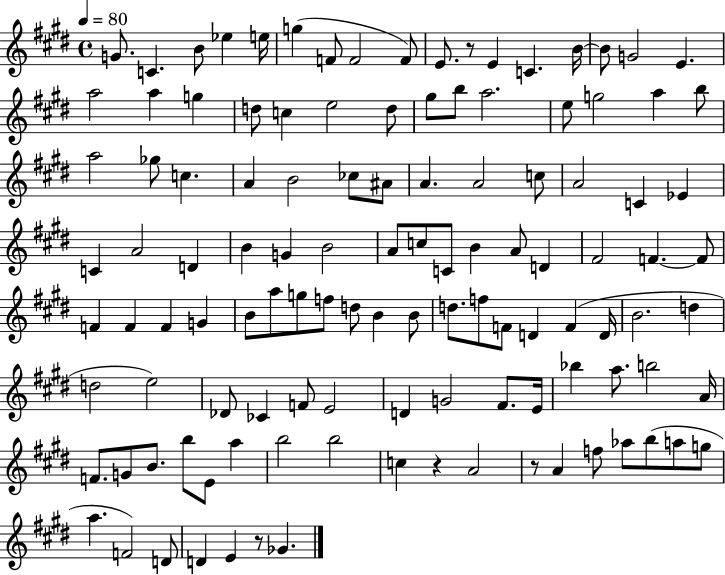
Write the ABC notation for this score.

X:1
T:
M:C
L:1/8
Q:1/4=80
K:E
=G3/2 =C3 B _e2 =e/2 | (=g2 =F =F4 =F) | E3/2 z E2 =C3 B/2- | B =G4 E3 |
a4 a2 =g2 | =d =c2 e4 =d | g b a6 | e =g4 a2 b |
a4 _g =c3 | A2 B4 _c ^A | A3 A4 =c | A4 =C2 _E2 |
=C2 A4 =D2 | B2 =G2 B4 | A =c =C B2 A =D2 | F4 =F3- =F |
=F2 =F2 =F2 =G2 | B a =g =f =d B2 B | =d3/2 =f =F =D2 (=F2 =D/2 | B6 =d2 |
=d4 e4) | _D _C2 =F E4 | =D2 =G4 F3/2 E/2 | _b2 a3/2 =b4 A/2 |
=F3/2 =G B3/2 b E a2 | b4 b4 | =c2 z2 A4 | z A2 =f _a (b =a =g |
a3 =F4) =D | =D2 E2 z _G3 |]